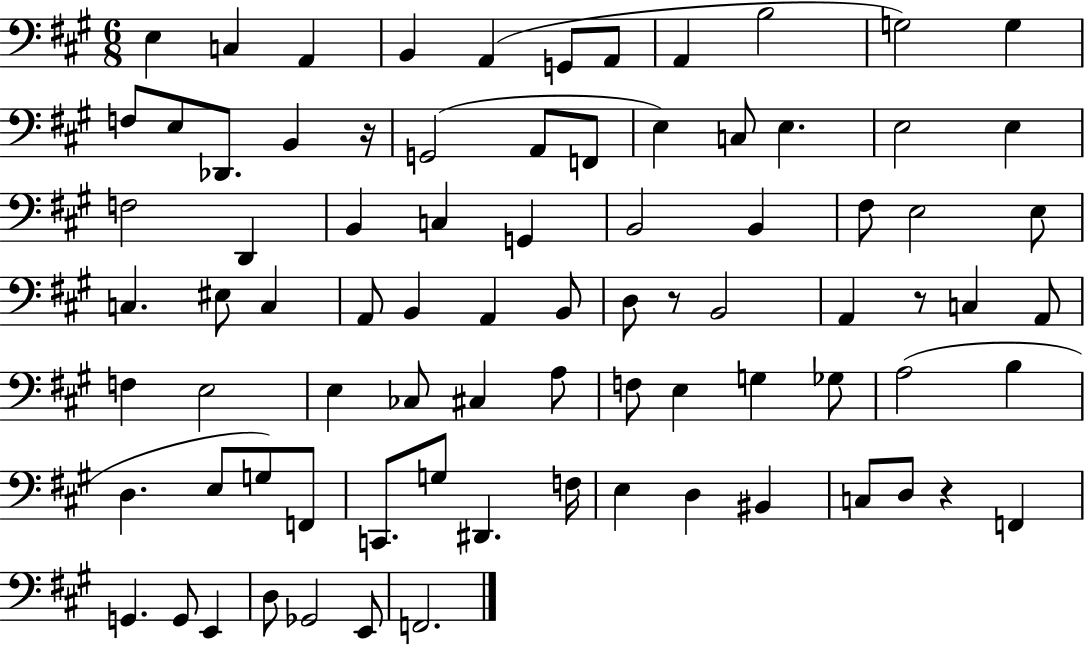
{
  \clef bass
  \numericTimeSignature
  \time 6/8
  \key a \major
  e4 c4 a,4 | b,4 a,4( g,8 a,8 | a,4 b2 | g2) g4 | \break f8 e8 des,8. b,4 r16 | g,2( a,8 f,8 | e4) c8 e4. | e2 e4 | \break f2 d,4 | b,4 c4 g,4 | b,2 b,4 | fis8 e2 e8 | \break c4. eis8 c4 | a,8 b,4 a,4 b,8 | d8 r8 b,2 | a,4 r8 c4 a,8 | \break f4 e2 | e4 ces8 cis4 a8 | f8 e4 g4 ges8 | a2( b4 | \break d4. e8 g8) f,8 | c,8. g8 dis,4. f16 | e4 d4 bis,4 | c8 d8 r4 f,4 | \break g,4. g,8 e,4 | d8 ges,2 e,8 | f,2. | \bar "|."
}